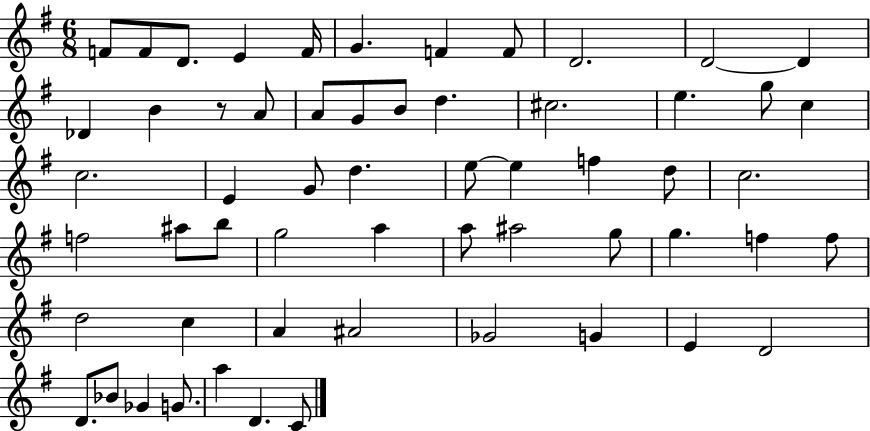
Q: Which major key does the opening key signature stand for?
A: G major